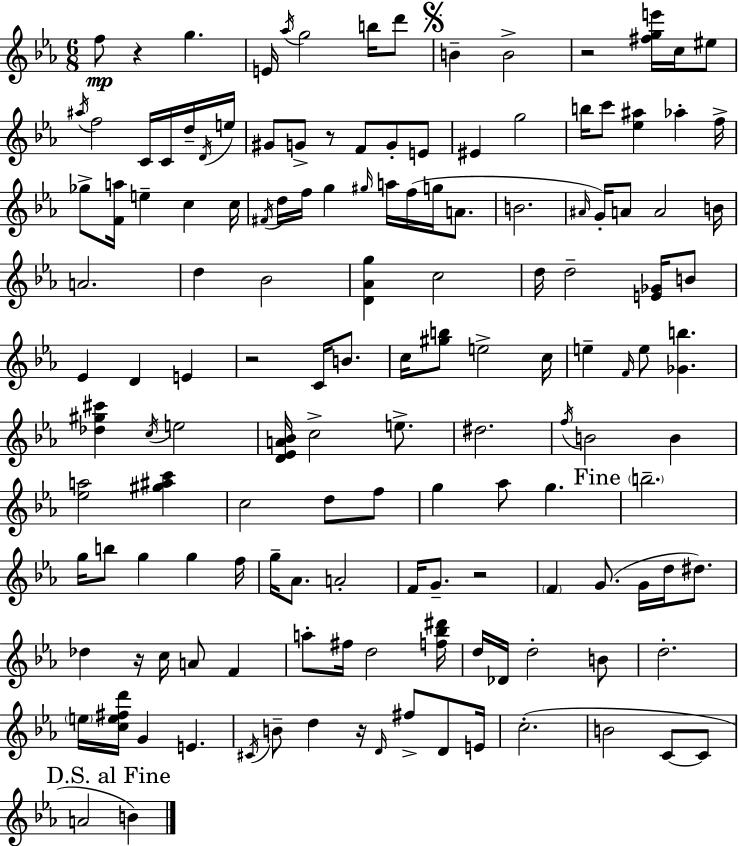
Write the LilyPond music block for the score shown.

{
  \clef treble
  \numericTimeSignature
  \time 6/8
  \key c \minor
  f''8\mp r4 g''4. | e'16 \acciaccatura { aes''16 } g''2 b''16 d'''8 | \mark \markup { \musicglyph "scripts.segno" } b'4-- b'2-> | r2 <fis'' g'' e'''>16 c''16 eis''8 | \break \acciaccatura { ais''16 } f''2 c'16 c'16 d''16-- \acciaccatura { d'16 } e''16 | gis'8 g'8-> r8 f'8 g'8-. e'8 | eis'4 g''2 | b''16 c'''8 <ees'' ais''>4 aes''4-. f''16-> | \break ges''8-> <f' a''>16 e''4-- c''4 c''16 | \acciaccatura { fis'16 } d''16 f''16 g''4 \grace { gis''16 } a''16 f''16( g''16 a'8. | b'2. | \grace { ais'16 } g'16-.) a'8 a'2 b'16 | \break a'2. | d''4 bes'2 | <d' aes' g''>4 c''2 | d''16 d''2-- <e' ges'>16 b'8 | \break ees'4 d'4 e'4 | r2 c'16 b'8. | c''16 <gis'' b''>8 e''2-> c''16 | e''4-- \grace { f'16 } e''8 <ges' b''>4. | \break <des'' gis'' cis'''>4 \acciaccatura { c''16 } e''2 | <d' ees' a' bes'>16 c''2-> e''8.-> | dis''2. | \acciaccatura { f''16 } b'2 b'4 | \break <ees'' a''>2 <gis'' ais'' c'''>4 | c''2 d''8 f''8 | g''4 aes''8 g''4. | \once \override Score.RehearsalMark.break-visibility = #begin-of-line-invisible \once \override Score.RehearsalMark.self-alignment-X = #RIGHT \mark "Fine" \parenthesize b''2.-- | \break g''16 b''8 g''4 g''4 f''16 | g''16-- aes'8. a'2-. | f'16 g'8.-- r2 | \parenthesize f'4 g'8.( g'16 d''16 dis''8.) | \break des''4 r16 c''16 a'8 f'4 | a''8-. fis''16 d''2 <f'' bes'' dis'''>16 | d''16 des'16 d''2-. b'8 | d''2.-. | \break \parenthesize e''16 <c'' e'' fis'' d'''>16 g'4 e'4. | \acciaccatura { cis'16 } b'8-- d''4 r16 \grace { d'16 } fis''8-> d'8 e'16 | c''2.-.( | b'2 c'8~ c'8 | \break a'2 b'4) | \once \override Score.RehearsalMark.break-visibility = #begin-of-line-invisible \once \override Score.RehearsalMark.self-alignment-X = #RIGHT \mark "D.S. al Fine" \bar "|."
}